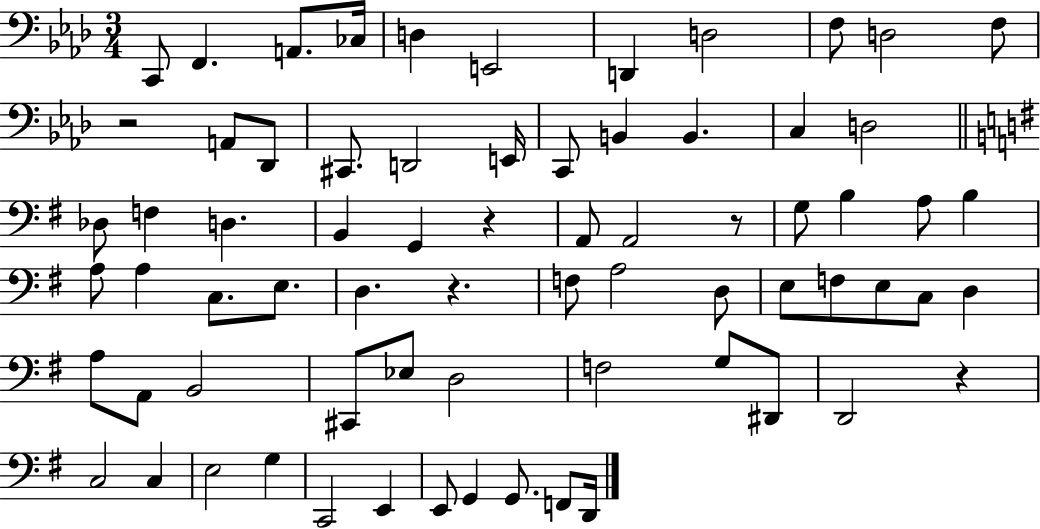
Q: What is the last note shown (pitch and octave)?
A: D2